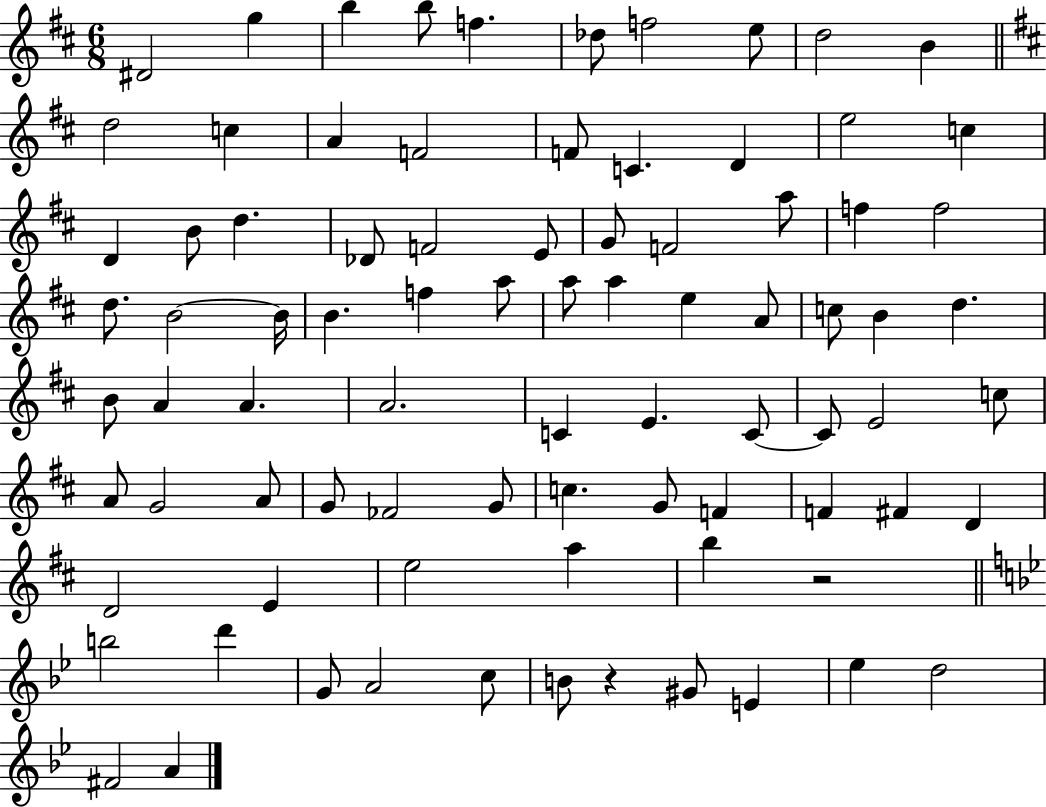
D#4/h G5/q B5/q B5/e F5/q. Db5/e F5/h E5/e D5/h B4/q D5/h C5/q A4/q F4/h F4/e C4/q. D4/q E5/h C5/q D4/q B4/e D5/q. Db4/e F4/h E4/e G4/e F4/h A5/e F5/q F5/h D5/e. B4/h B4/s B4/q. F5/q A5/e A5/e A5/q E5/q A4/e C5/e B4/q D5/q. B4/e A4/q A4/q. A4/h. C4/q E4/q. C4/e C4/e E4/h C5/e A4/e G4/h A4/e G4/e Fb4/h G4/e C5/q. G4/e F4/q F4/q F#4/q D4/q D4/h E4/q E5/h A5/q B5/q R/h B5/h D6/q G4/e A4/h C5/e B4/e R/q G#4/e E4/q Eb5/q D5/h F#4/h A4/q